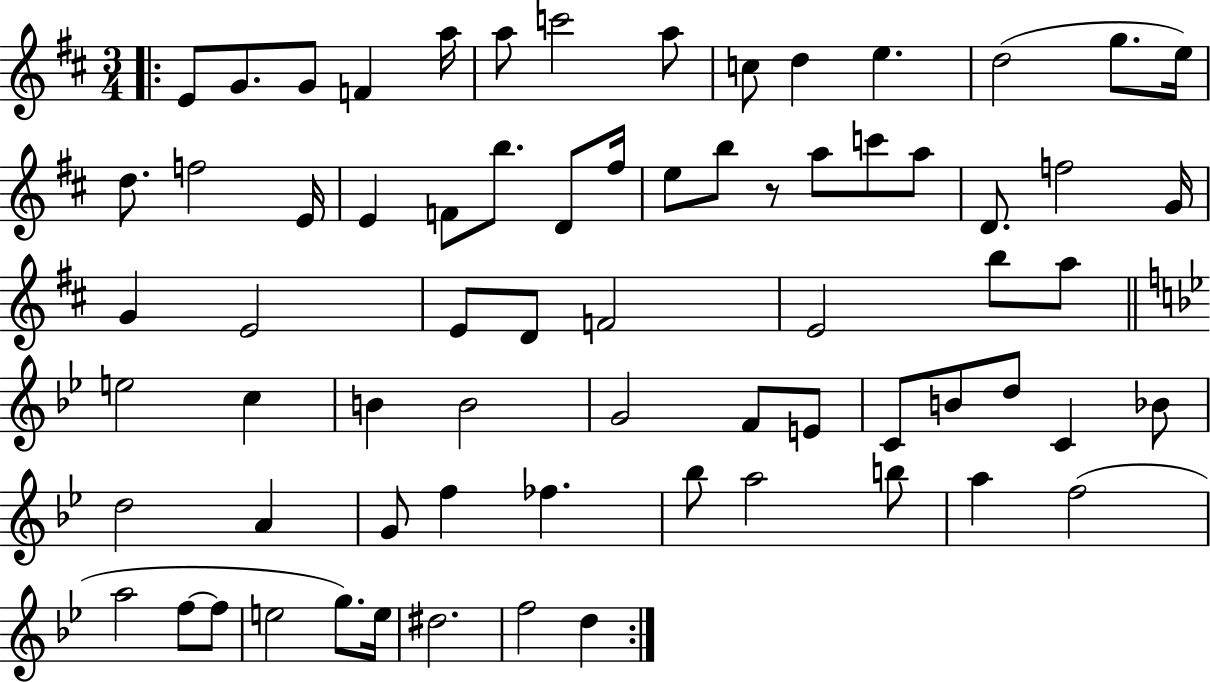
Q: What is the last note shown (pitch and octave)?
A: D5